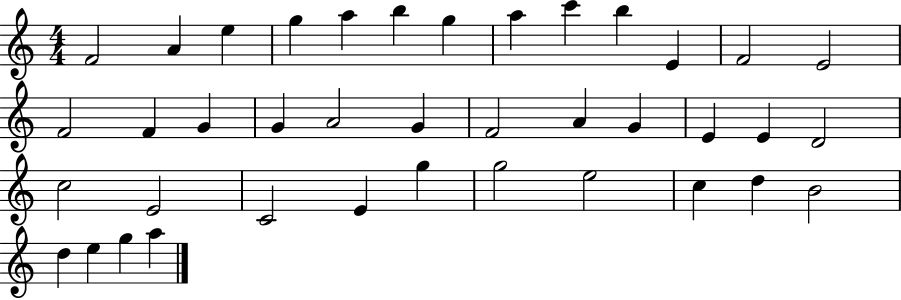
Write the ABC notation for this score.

X:1
T:
M:4/4
L:1/8
K:C
F4 A2 e2 | g2 a2 b2 g2 | a2 c'2 b2 E2 | F4 E4 |
F4 F2 G2 | G2 A4 G2 | F4 A2 G2 | E2 E2 D4 |
c4 E4 | C4 E2 g2 | g4 e4 | c2 d2 B4 |
d2 e2 g2 a2 |]